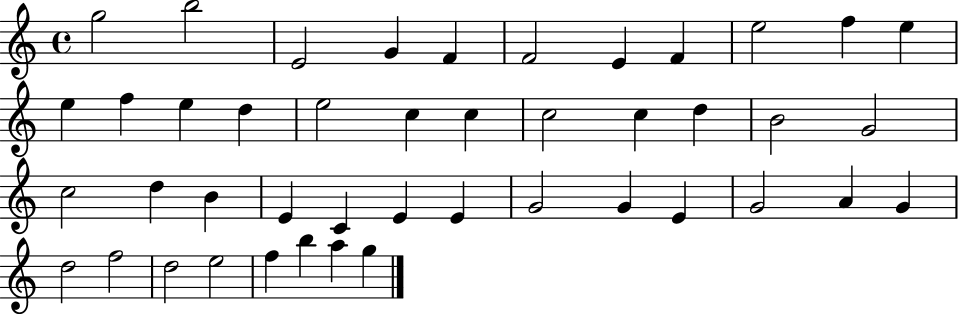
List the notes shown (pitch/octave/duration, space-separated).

G5/h B5/h E4/h G4/q F4/q F4/h E4/q F4/q E5/h F5/q E5/q E5/q F5/q E5/q D5/q E5/h C5/q C5/q C5/h C5/q D5/q B4/h G4/h C5/h D5/q B4/q E4/q C4/q E4/q E4/q G4/h G4/q E4/q G4/h A4/q G4/q D5/h F5/h D5/h E5/h F5/q B5/q A5/q G5/q